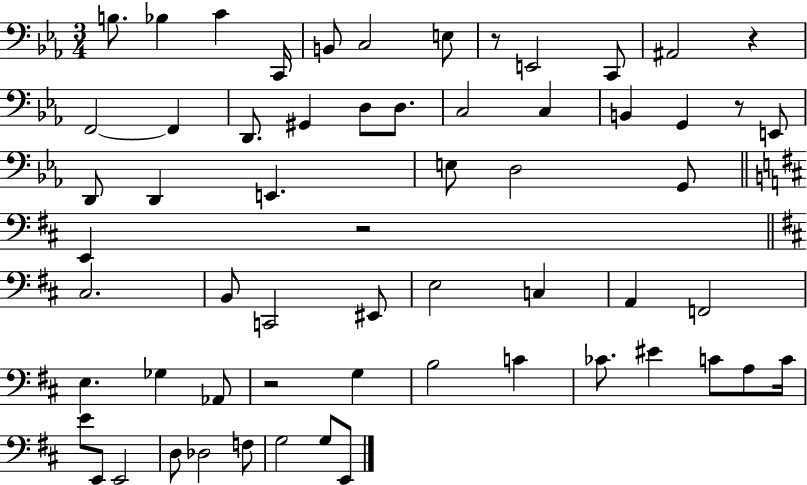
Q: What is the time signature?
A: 3/4